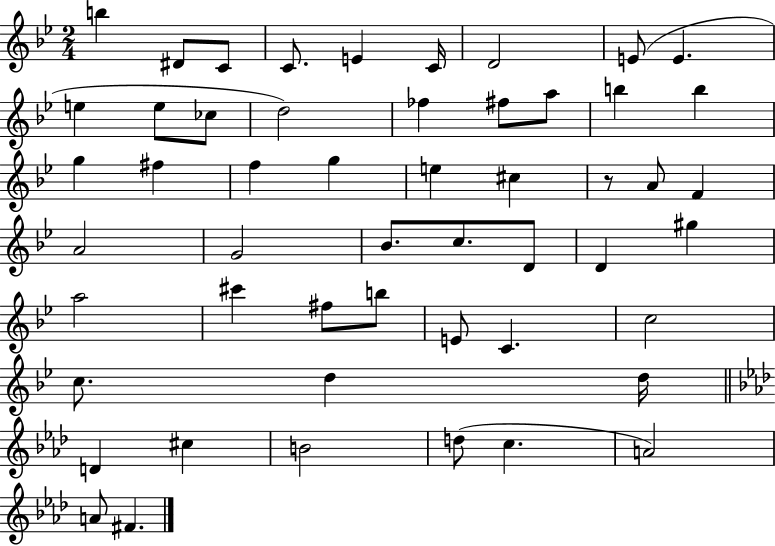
{
  \clef treble
  \numericTimeSignature
  \time 2/4
  \key bes \major
  b''4 dis'8 c'8 | c'8. e'4 c'16 | d'2 | e'8( e'4. | \break e''4 e''8 ces''8 | d''2) | fes''4 fis''8 a''8 | b''4 b''4 | \break g''4 fis''4 | f''4 g''4 | e''4 cis''4 | r8 a'8 f'4 | \break a'2 | g'2 | bes'8. c''8. d'8 | d'4 gis''4 | \break a''2 | cis'''4 fis''8 b''8 | e'8 c'4. | c''2 | \break c''8. d''4 d''16 | \bar "||" \break \key aes \major d'4 cis''4 | b'2 | d''8( c''4. | a'2) | \break a'8 fis'4. | \bar "|."
}